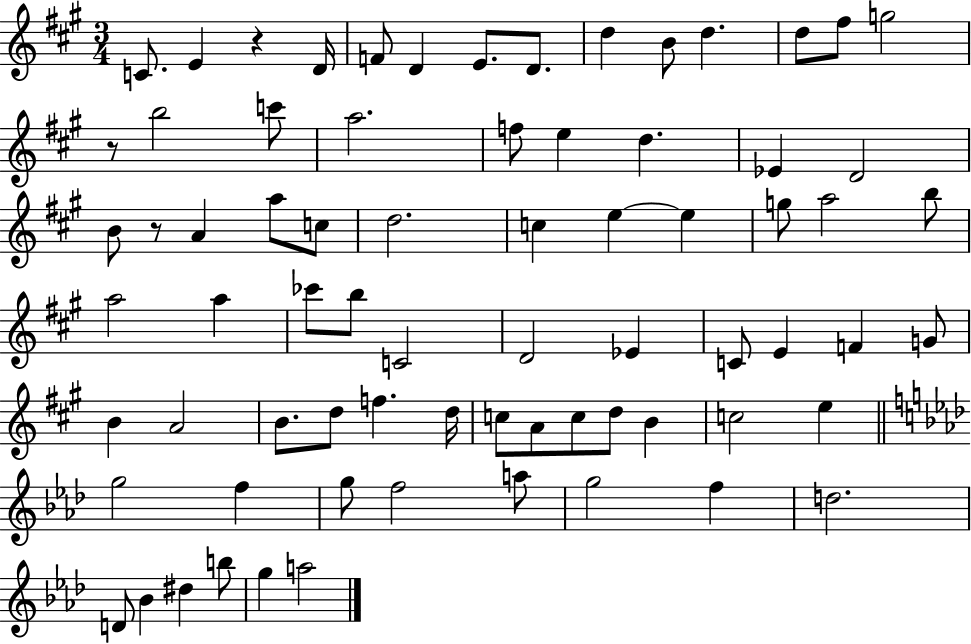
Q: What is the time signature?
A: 3/4